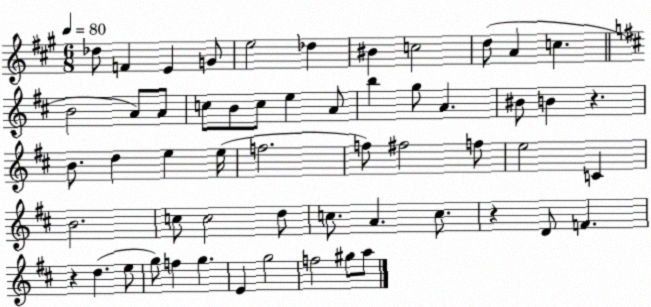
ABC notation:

X:1
T:
M:6/8
L:1/8
Q:1/4=80
K:A
_d =F2 E2 =G | e4 _d2 | ^B2 =c4 | (d A2 =c3 ||
K:D
B4 A) A | =c B =c e2 A | b2 g A3 | ^B =B2 z3 |
B3/2 d2 e2 (e/2 | =f6 | =f) ^f4 =f | e4 =C2 |
B6 | =c =c4 d | =c3/2 A3 =c3/2 | z2 D =F3 |
z2 (d3 e | g) =f2 g3 | E2 g4 | =f4 ^g a |]